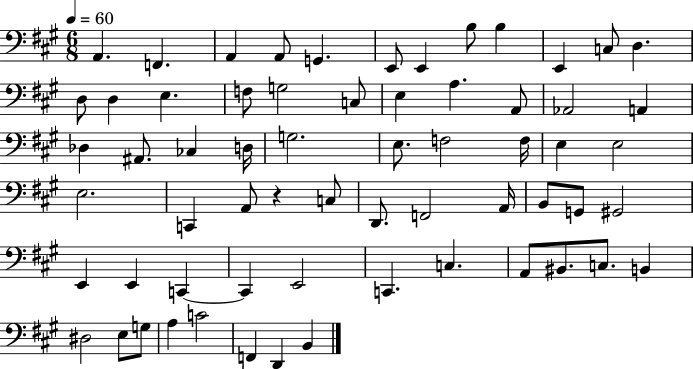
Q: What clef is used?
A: bass